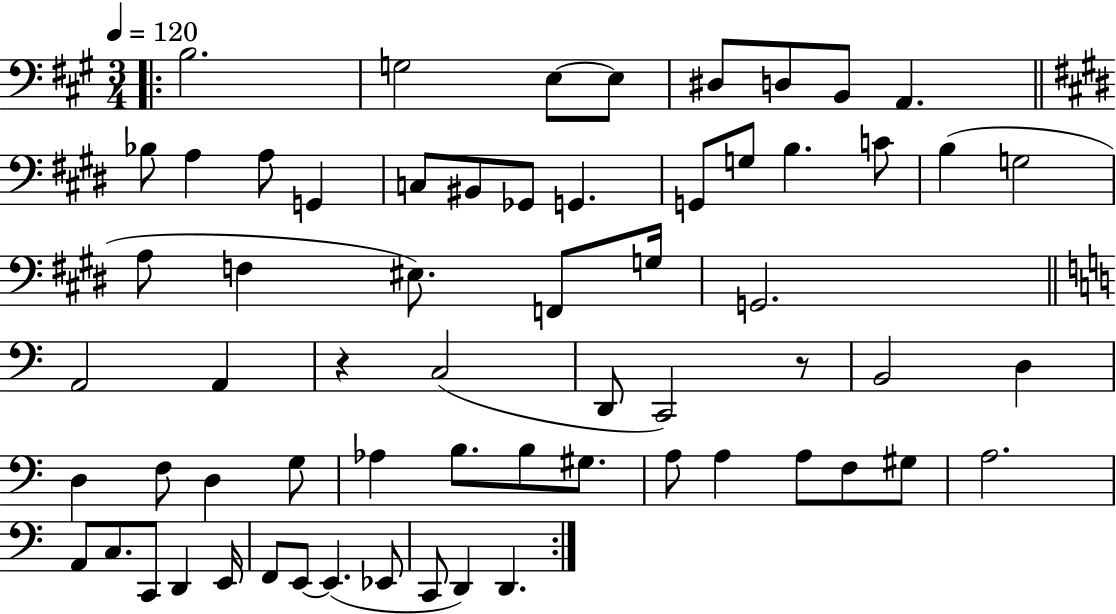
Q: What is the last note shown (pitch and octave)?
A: D2